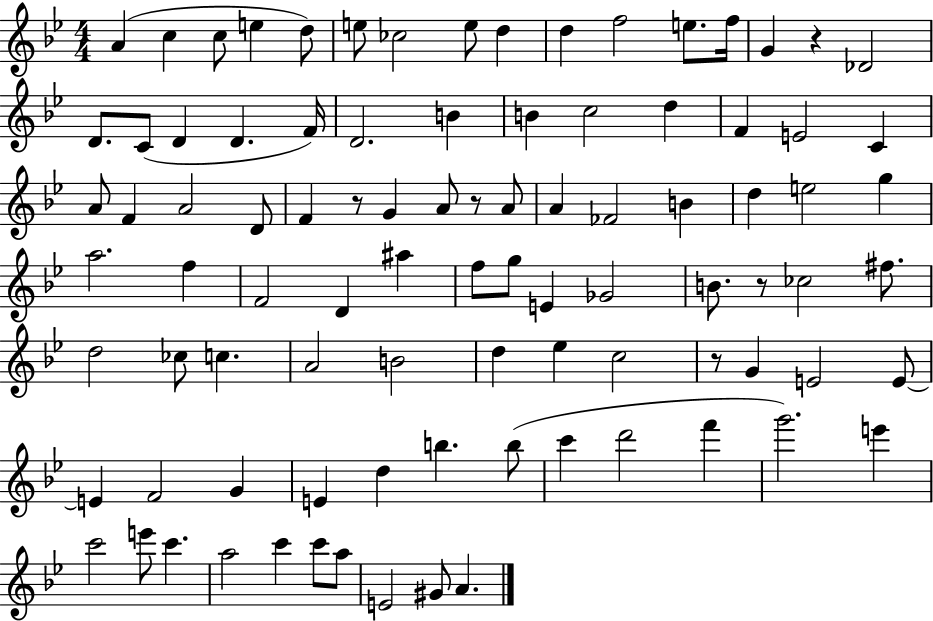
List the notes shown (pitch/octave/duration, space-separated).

A4/q C5/q C5/e E5/q D5/e E5/e Cb5/h E5/e D5/q D5/q F5/h E5/e. F5/s G4/q R/q Db4/h D4/e. C4/e D4/q D4/q. F4/s D4/h. B4/q B4/q C5/h D5/q F4/q E4/h C4/q A4/e F4/q A4/h D4/e F4/q R/e G4/q A4/e R/e A4/e A4/q Fb4/h B4/q D5/q E5/h G5/q A5/h. F5/q F4/h D4/q A#5/q F5/e G5/e E4/q Gb4/h B4/e. R/e Cb5/h F#5/e. D5/h Cb5/e C5/q. A4/h B4/h D5/q Eb5/q C5/h R/e G4/q E4/h E4/e E4/q F4/h G4/q E4/q D5/q B5/q. B5/e C6/q D6/h F6/q G6/h. E6/q C6/h E6/e C6/q. A5/h C6/q C6/e A5/e E4/h G#4/e A4/q.